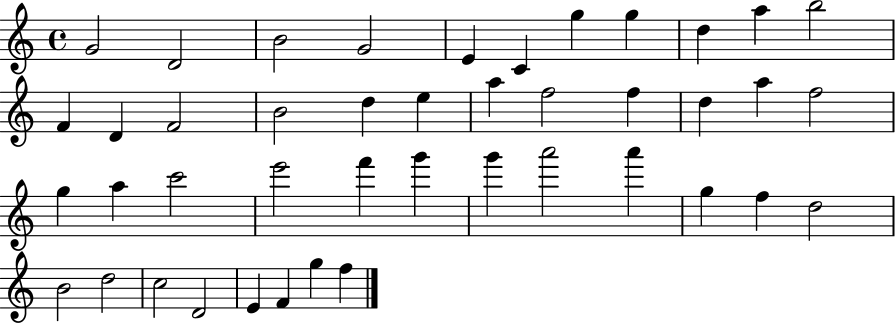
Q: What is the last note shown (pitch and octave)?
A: F5